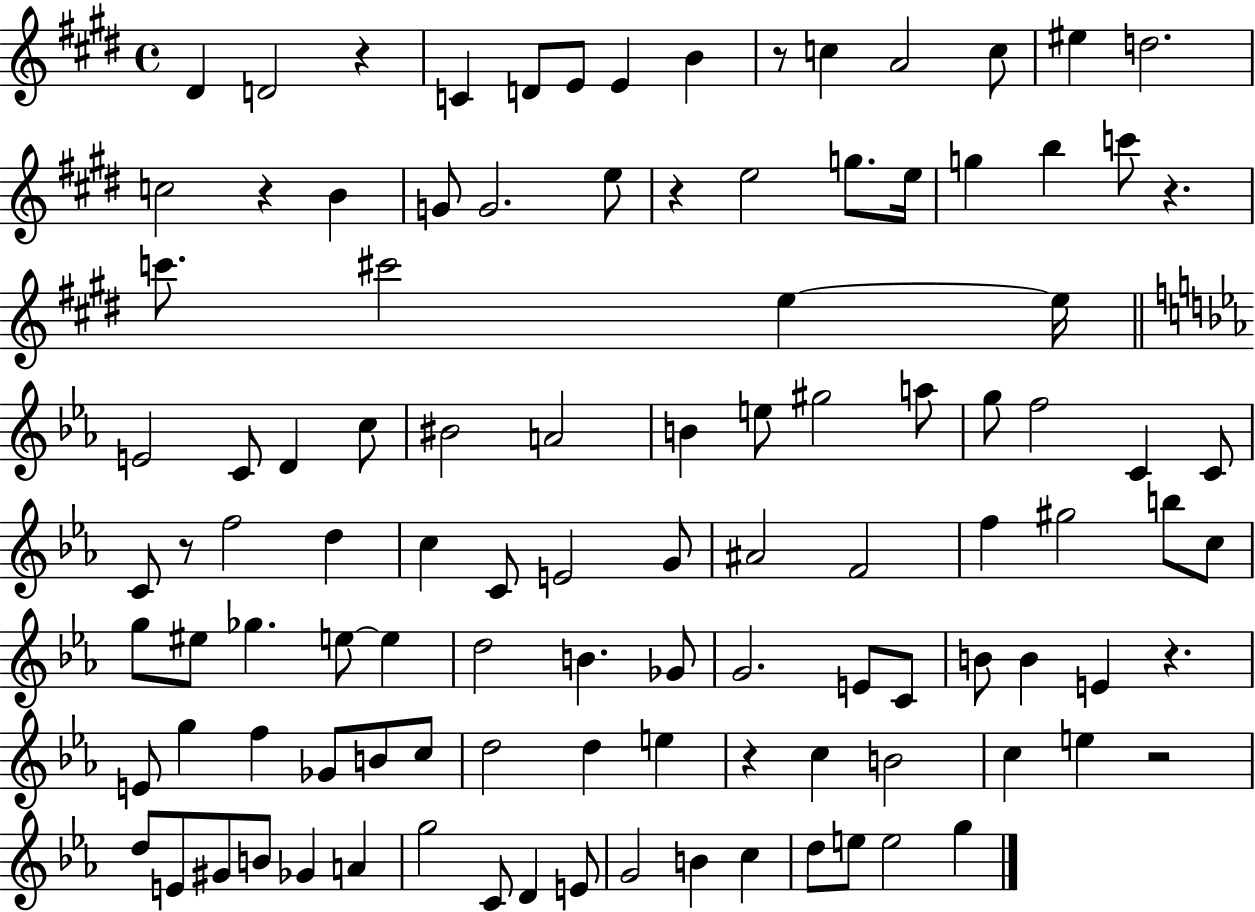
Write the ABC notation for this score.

X:1
T:
M:C
L:1/8
K:E
D2 =D4 z2 | =C2 =D E E2 B2 | z =c2 A4 =c | ^e2 =d6 |
=c4 z2 B2 | =G =G6 e | z2 e4 =g3/2 e/2 | =g2 b2 =c' z3 |
=c'3/2 ^c'4 e2- e/2 ||
K:Eb
=E4 C D2 c | ^B4 =A4 | =B2 =e ^g4 =a | g f4 C2 C |
C z f4 d2 | c2 C =E4 G | ^A4 F4 | f2 ^g4 =b c |
g ^e _g3 =e- =e2 | d4 =B3 _G | G6 =E C | =B =B2 =E2 z3 |
=E g2 f2 _G =B c | d4 d2 =e2 | z2 c2 =B4 | c2 =e2 z4 |
d =E ^G =B _G2 =A2 | g4 C D2 =E | G4 =B2 c2 | d =e =e4 g2 |]